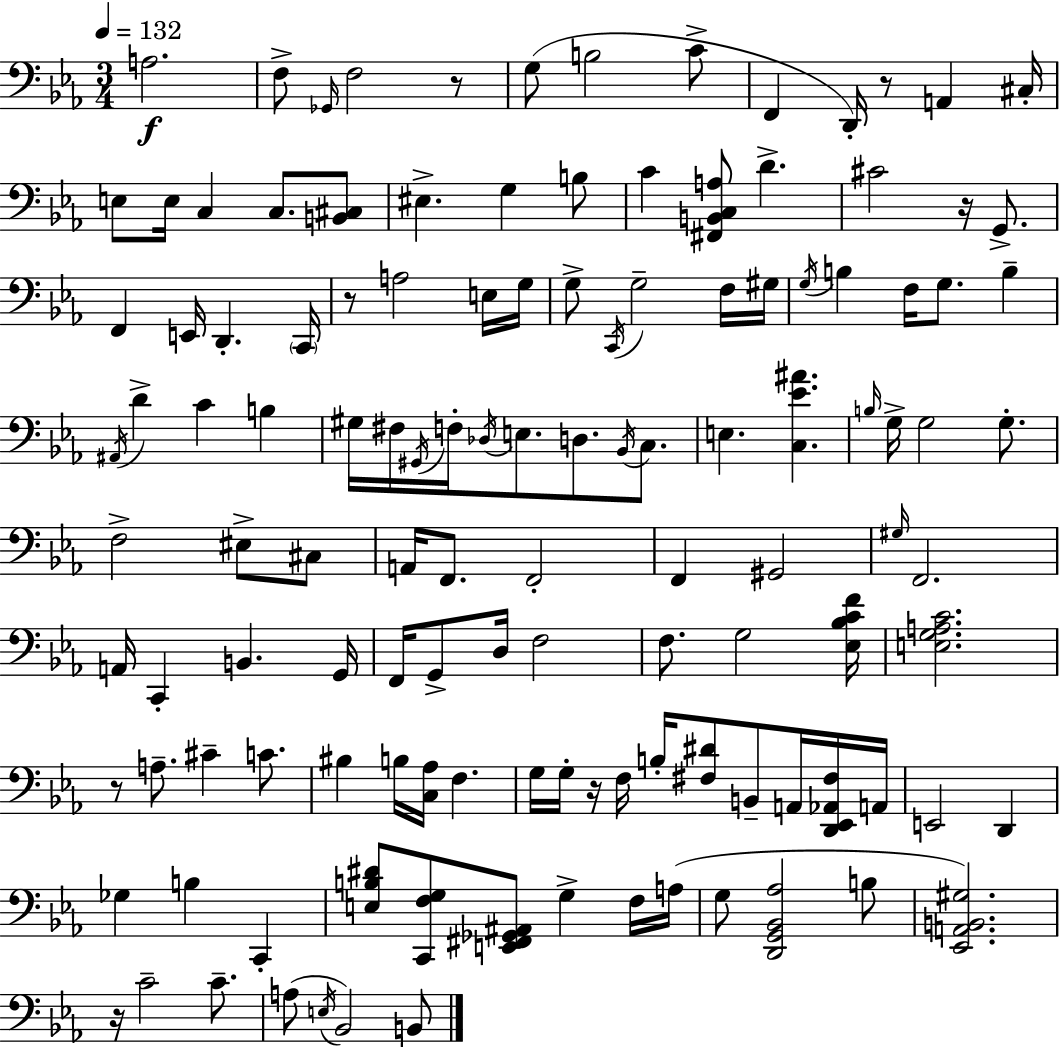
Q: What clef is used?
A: bass